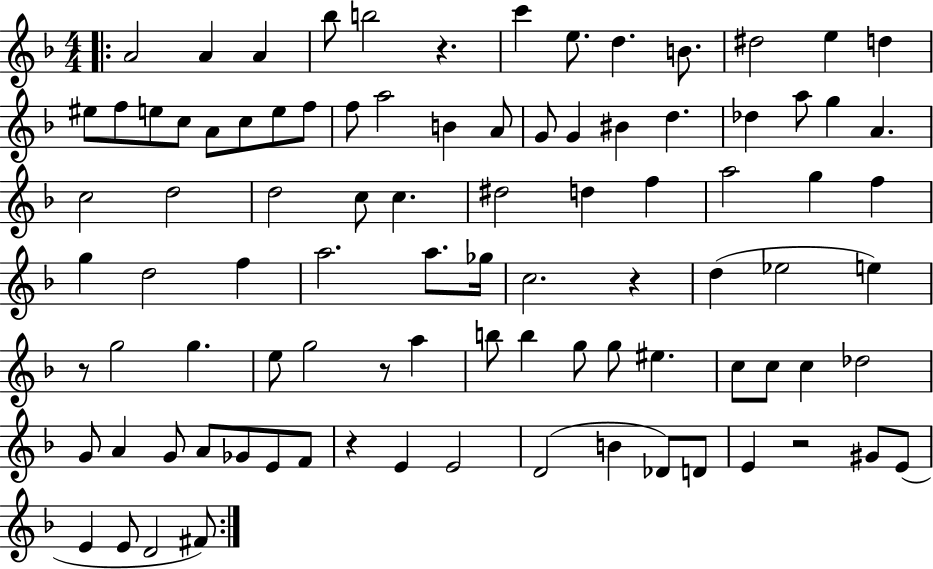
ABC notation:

X:1
T:
M:4/4
L:1/8
K:F
|: A4 A2 A2 | b =b4 z3 | c'2 e3/2 d3 =B3/2 | ^d4 e2 =d2 |
^e f =e c A c =e f | f a4 =B2 A | G G2 ^B2 d3 | _d2 a g2 A3 |
c4 d4 | d4 c c3 | ^d4 =d2 f2 | a4 g2 f2 |
g2 d4 f2 | a6 a3/2 _g/2 | c6 z2 | (d2 _e4 =e2) |
z g4 g3 | e g4 z a2 | =b =b2 g g ^e3 | c c c2 _d4 |
G A2 G A _G E F | z2 E2 E4 | (D4 =B2 _D) =D | E2 z4 ^G (E |
E2 E D4 ^F) :|